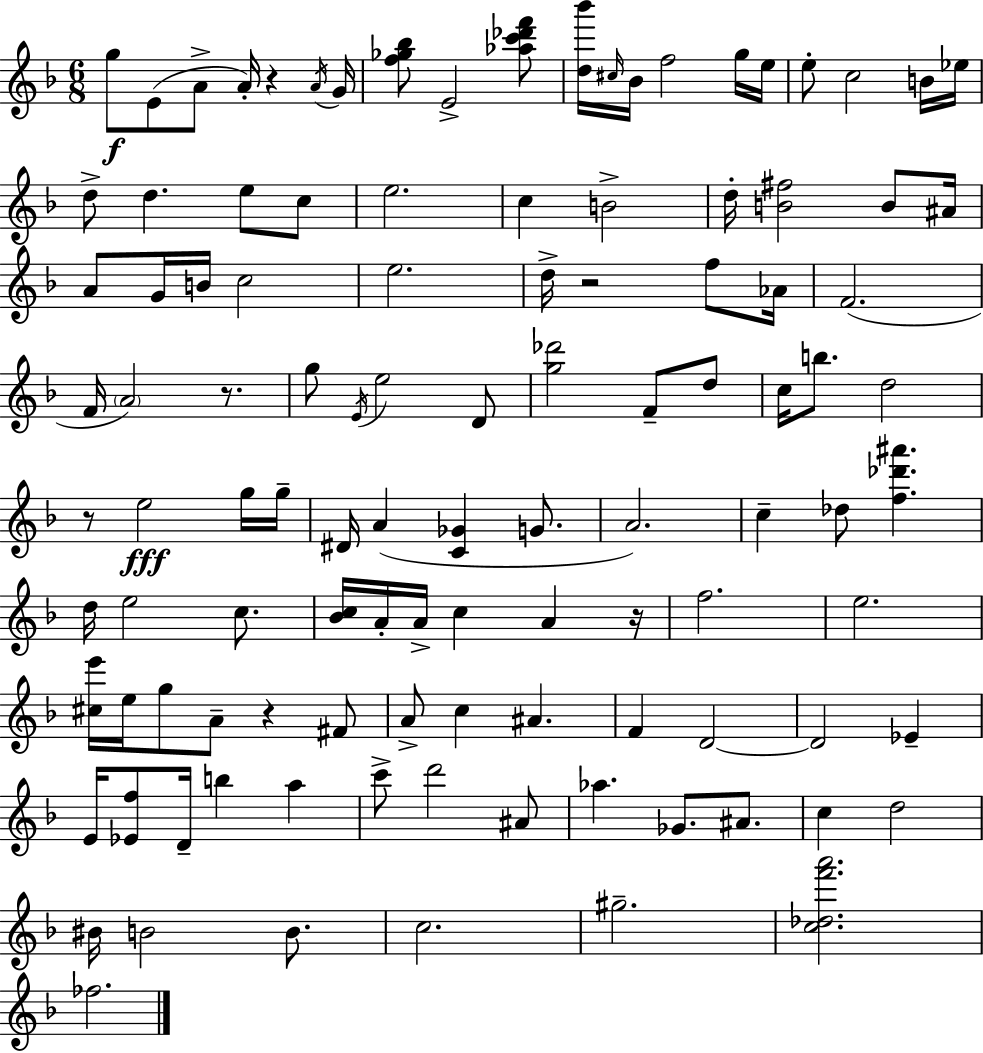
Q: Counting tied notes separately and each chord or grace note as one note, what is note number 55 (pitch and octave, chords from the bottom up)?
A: D#4